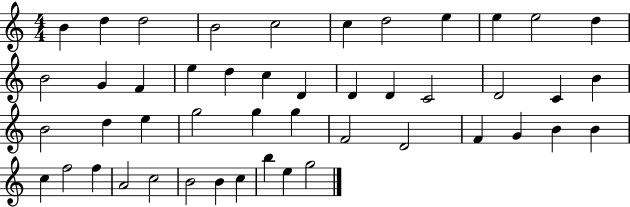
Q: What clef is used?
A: treble